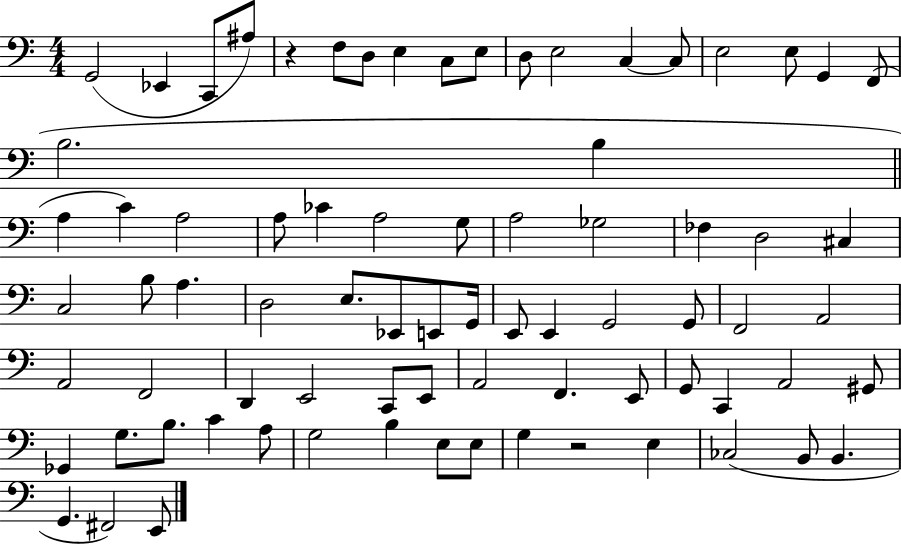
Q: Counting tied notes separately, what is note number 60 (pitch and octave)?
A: G3